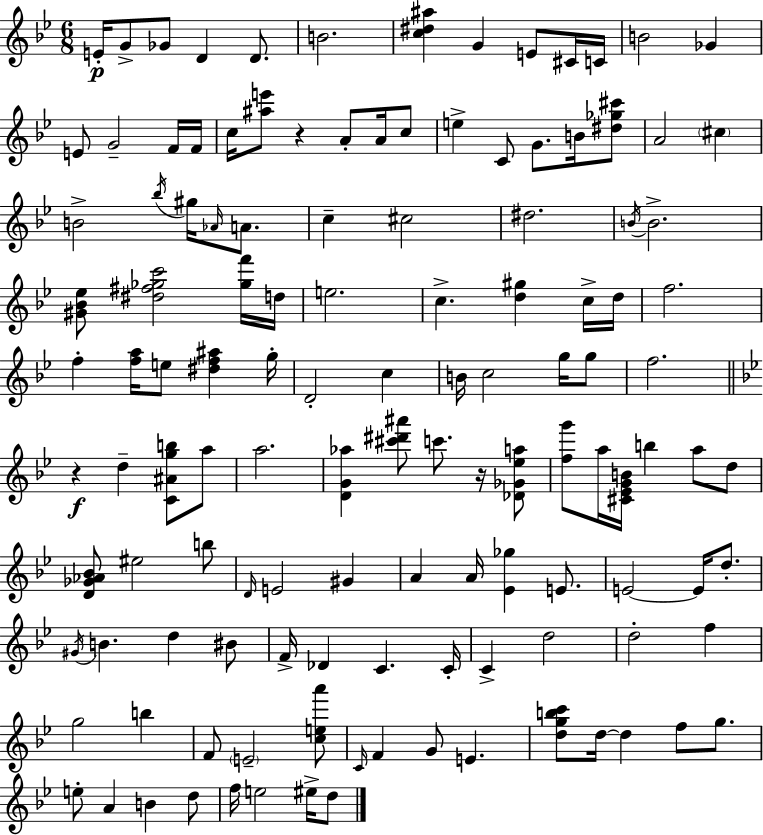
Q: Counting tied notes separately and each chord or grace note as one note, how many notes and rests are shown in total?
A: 125